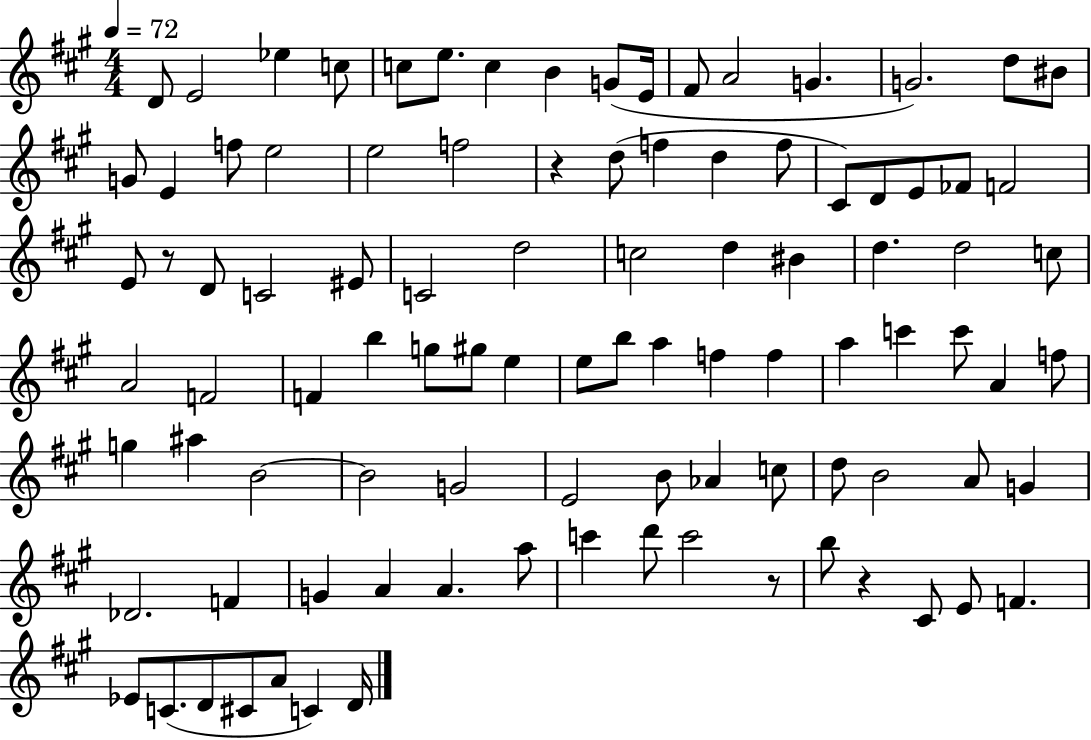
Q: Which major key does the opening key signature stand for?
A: A major